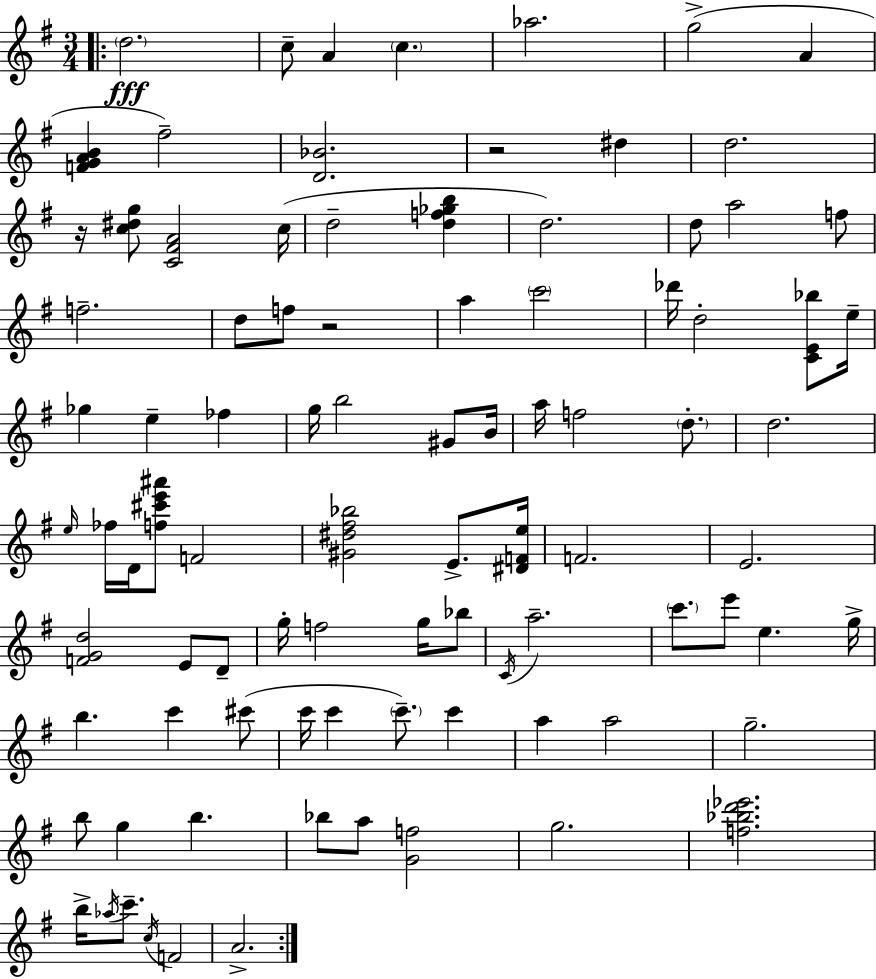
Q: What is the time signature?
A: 3/4